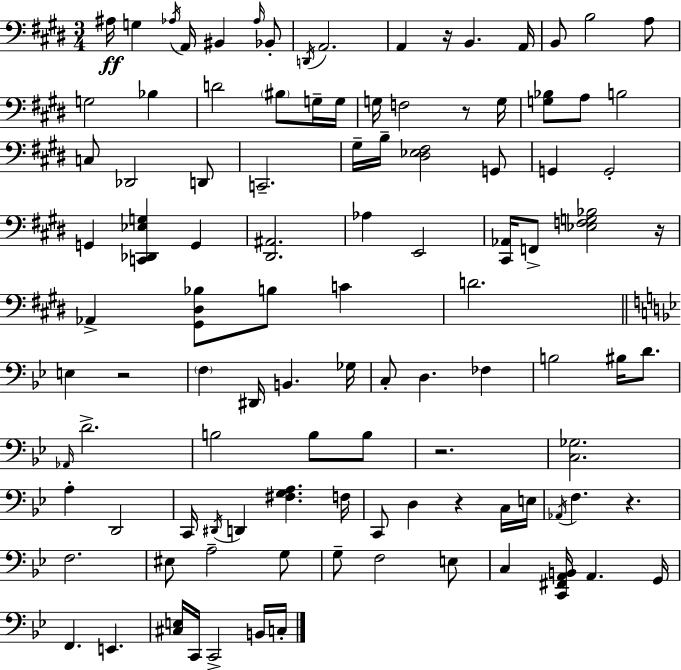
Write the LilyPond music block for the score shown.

{
  \clef bass
  \numericTimeSignature
  \time 3/4
  \key e \major
  ais16\ff g4 \acciaccatura { aes16 } a,16 bis,4 \grace { aes16 } bes,8-. | \acciaccatura { d,16 } a,2. | a,4 r16 b,4. a,16 | b,8 b2 a8 | \break g2 bes4 | d'2 \parenthesize bis8 g16-- g16 | g16 f2 r8 g16 | <g bes>8 a8 b2 | \break c8 des,2 d,8 | c,2.-- | gis16-- b16-- <dis ees fis>2 g,8 | g,4 g,2-. | \break g,4 <c, des, ees g>4 g,4 | <dis, ais,>2. | aes4 e,2 | <cis, aes,>16 f,8-> <ees f g bes>2 r16 | \break aes,4-> <gis, dis bes>8 b8 c'4 | d'2. | \bar "||" \break \key bes \major e4 r2 | \parenthesize f4 dis,16 b,4. ges16 | c8-. d4. fes4 | b2 bis16 d'8. | \break \grace { aes,16 } d'2.-> | b2 b8 b8 | r2. | <c ges>2. | \break a4-. d,2 | c,16 \acciaccatura { dis,16 } d,4 <fis g a>4. f16 | c,8 d4 r4 c16 e16 | \acciaccatura { aes,16 } f4. r4. | \break f2. | eis8 a2-- g8 | g8-- f2 e8 | c4 <c, fis, a, b,>16 a,4. g,16 | \break f,4. e,4. | <cis e>16 c,16 c,2-> b,16 c16-. | \bar "|."
}